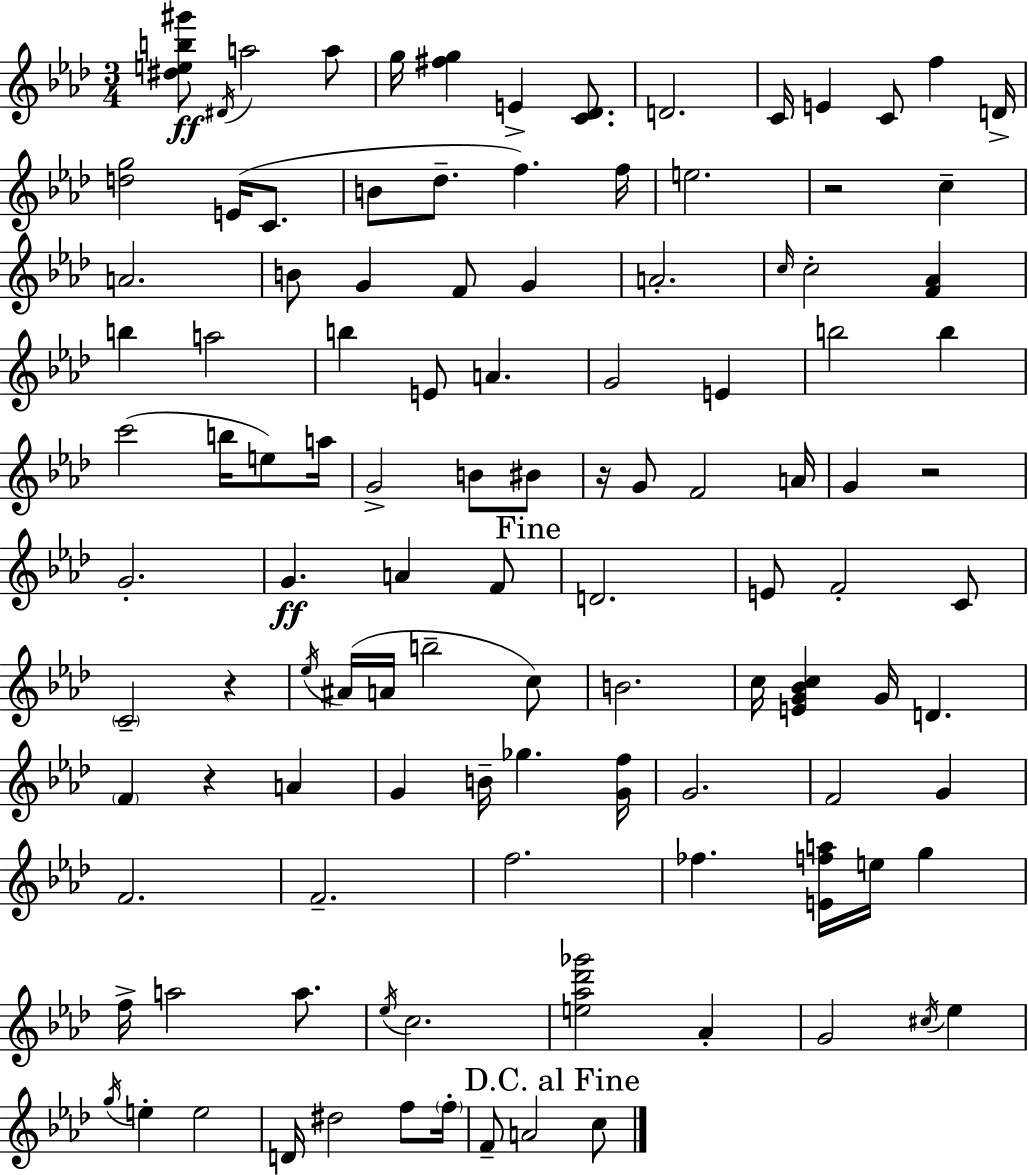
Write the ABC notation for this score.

X:1
T:
M:3/4
L:1/8
K:Fm
!ff![^d=e=b^g'] {/^D/2} =a4 =a | g/2 [^fg]2 !accent!=E2 [CD]3/2 | =D6 | C/2 =E2 C f2 !accent!=D/2 |
[=dg]4 (=E/2 C3/2 | =B !tenuto!d3/2 f3) f/2 | =e6 | z4 !tenuto!c2 |
=A6 | =B G2 F G2 | .=A6 | {c/2} .c4 [FA]2 |
=b2 =a4 | =b2 =E =A3 | G4 =E2 | =b4 =b2 |
(c'4 =b/2 =e) =a/2 | !accent!G4 =B ^B | z/2 G F4 =A/2 | G2 z4 |
.G6 | !ff!G3 =A2 F "^Fine"| =D6 | =E .F4 C |
!tenuto!C4 z2 | {/e/2} (^A/2 =A/2 !tenuto!=b4 c) | =B6 | c/2 [=EGBc]2 G/2 =D3 |
F2 z2 =A2 | G2 !tenuto!=B/2 _g3 [=Gf]/2 | G6 | F4 G2 |
F6 | !tenuto!F6 | f6 | _f3 [=E=f=a]/2 =e/2 g2 |
!accent!f/2 =a4 =a3/2 | {/e/2} c6 | [=ead'_g']4 .A2 | G4 {/^c/2} e2 |
{/g/2} .=e2 =e4 | =D/2 ^d4 f .f/2 | !tenuto!F =A4 c "^D.C. al Fine"|]